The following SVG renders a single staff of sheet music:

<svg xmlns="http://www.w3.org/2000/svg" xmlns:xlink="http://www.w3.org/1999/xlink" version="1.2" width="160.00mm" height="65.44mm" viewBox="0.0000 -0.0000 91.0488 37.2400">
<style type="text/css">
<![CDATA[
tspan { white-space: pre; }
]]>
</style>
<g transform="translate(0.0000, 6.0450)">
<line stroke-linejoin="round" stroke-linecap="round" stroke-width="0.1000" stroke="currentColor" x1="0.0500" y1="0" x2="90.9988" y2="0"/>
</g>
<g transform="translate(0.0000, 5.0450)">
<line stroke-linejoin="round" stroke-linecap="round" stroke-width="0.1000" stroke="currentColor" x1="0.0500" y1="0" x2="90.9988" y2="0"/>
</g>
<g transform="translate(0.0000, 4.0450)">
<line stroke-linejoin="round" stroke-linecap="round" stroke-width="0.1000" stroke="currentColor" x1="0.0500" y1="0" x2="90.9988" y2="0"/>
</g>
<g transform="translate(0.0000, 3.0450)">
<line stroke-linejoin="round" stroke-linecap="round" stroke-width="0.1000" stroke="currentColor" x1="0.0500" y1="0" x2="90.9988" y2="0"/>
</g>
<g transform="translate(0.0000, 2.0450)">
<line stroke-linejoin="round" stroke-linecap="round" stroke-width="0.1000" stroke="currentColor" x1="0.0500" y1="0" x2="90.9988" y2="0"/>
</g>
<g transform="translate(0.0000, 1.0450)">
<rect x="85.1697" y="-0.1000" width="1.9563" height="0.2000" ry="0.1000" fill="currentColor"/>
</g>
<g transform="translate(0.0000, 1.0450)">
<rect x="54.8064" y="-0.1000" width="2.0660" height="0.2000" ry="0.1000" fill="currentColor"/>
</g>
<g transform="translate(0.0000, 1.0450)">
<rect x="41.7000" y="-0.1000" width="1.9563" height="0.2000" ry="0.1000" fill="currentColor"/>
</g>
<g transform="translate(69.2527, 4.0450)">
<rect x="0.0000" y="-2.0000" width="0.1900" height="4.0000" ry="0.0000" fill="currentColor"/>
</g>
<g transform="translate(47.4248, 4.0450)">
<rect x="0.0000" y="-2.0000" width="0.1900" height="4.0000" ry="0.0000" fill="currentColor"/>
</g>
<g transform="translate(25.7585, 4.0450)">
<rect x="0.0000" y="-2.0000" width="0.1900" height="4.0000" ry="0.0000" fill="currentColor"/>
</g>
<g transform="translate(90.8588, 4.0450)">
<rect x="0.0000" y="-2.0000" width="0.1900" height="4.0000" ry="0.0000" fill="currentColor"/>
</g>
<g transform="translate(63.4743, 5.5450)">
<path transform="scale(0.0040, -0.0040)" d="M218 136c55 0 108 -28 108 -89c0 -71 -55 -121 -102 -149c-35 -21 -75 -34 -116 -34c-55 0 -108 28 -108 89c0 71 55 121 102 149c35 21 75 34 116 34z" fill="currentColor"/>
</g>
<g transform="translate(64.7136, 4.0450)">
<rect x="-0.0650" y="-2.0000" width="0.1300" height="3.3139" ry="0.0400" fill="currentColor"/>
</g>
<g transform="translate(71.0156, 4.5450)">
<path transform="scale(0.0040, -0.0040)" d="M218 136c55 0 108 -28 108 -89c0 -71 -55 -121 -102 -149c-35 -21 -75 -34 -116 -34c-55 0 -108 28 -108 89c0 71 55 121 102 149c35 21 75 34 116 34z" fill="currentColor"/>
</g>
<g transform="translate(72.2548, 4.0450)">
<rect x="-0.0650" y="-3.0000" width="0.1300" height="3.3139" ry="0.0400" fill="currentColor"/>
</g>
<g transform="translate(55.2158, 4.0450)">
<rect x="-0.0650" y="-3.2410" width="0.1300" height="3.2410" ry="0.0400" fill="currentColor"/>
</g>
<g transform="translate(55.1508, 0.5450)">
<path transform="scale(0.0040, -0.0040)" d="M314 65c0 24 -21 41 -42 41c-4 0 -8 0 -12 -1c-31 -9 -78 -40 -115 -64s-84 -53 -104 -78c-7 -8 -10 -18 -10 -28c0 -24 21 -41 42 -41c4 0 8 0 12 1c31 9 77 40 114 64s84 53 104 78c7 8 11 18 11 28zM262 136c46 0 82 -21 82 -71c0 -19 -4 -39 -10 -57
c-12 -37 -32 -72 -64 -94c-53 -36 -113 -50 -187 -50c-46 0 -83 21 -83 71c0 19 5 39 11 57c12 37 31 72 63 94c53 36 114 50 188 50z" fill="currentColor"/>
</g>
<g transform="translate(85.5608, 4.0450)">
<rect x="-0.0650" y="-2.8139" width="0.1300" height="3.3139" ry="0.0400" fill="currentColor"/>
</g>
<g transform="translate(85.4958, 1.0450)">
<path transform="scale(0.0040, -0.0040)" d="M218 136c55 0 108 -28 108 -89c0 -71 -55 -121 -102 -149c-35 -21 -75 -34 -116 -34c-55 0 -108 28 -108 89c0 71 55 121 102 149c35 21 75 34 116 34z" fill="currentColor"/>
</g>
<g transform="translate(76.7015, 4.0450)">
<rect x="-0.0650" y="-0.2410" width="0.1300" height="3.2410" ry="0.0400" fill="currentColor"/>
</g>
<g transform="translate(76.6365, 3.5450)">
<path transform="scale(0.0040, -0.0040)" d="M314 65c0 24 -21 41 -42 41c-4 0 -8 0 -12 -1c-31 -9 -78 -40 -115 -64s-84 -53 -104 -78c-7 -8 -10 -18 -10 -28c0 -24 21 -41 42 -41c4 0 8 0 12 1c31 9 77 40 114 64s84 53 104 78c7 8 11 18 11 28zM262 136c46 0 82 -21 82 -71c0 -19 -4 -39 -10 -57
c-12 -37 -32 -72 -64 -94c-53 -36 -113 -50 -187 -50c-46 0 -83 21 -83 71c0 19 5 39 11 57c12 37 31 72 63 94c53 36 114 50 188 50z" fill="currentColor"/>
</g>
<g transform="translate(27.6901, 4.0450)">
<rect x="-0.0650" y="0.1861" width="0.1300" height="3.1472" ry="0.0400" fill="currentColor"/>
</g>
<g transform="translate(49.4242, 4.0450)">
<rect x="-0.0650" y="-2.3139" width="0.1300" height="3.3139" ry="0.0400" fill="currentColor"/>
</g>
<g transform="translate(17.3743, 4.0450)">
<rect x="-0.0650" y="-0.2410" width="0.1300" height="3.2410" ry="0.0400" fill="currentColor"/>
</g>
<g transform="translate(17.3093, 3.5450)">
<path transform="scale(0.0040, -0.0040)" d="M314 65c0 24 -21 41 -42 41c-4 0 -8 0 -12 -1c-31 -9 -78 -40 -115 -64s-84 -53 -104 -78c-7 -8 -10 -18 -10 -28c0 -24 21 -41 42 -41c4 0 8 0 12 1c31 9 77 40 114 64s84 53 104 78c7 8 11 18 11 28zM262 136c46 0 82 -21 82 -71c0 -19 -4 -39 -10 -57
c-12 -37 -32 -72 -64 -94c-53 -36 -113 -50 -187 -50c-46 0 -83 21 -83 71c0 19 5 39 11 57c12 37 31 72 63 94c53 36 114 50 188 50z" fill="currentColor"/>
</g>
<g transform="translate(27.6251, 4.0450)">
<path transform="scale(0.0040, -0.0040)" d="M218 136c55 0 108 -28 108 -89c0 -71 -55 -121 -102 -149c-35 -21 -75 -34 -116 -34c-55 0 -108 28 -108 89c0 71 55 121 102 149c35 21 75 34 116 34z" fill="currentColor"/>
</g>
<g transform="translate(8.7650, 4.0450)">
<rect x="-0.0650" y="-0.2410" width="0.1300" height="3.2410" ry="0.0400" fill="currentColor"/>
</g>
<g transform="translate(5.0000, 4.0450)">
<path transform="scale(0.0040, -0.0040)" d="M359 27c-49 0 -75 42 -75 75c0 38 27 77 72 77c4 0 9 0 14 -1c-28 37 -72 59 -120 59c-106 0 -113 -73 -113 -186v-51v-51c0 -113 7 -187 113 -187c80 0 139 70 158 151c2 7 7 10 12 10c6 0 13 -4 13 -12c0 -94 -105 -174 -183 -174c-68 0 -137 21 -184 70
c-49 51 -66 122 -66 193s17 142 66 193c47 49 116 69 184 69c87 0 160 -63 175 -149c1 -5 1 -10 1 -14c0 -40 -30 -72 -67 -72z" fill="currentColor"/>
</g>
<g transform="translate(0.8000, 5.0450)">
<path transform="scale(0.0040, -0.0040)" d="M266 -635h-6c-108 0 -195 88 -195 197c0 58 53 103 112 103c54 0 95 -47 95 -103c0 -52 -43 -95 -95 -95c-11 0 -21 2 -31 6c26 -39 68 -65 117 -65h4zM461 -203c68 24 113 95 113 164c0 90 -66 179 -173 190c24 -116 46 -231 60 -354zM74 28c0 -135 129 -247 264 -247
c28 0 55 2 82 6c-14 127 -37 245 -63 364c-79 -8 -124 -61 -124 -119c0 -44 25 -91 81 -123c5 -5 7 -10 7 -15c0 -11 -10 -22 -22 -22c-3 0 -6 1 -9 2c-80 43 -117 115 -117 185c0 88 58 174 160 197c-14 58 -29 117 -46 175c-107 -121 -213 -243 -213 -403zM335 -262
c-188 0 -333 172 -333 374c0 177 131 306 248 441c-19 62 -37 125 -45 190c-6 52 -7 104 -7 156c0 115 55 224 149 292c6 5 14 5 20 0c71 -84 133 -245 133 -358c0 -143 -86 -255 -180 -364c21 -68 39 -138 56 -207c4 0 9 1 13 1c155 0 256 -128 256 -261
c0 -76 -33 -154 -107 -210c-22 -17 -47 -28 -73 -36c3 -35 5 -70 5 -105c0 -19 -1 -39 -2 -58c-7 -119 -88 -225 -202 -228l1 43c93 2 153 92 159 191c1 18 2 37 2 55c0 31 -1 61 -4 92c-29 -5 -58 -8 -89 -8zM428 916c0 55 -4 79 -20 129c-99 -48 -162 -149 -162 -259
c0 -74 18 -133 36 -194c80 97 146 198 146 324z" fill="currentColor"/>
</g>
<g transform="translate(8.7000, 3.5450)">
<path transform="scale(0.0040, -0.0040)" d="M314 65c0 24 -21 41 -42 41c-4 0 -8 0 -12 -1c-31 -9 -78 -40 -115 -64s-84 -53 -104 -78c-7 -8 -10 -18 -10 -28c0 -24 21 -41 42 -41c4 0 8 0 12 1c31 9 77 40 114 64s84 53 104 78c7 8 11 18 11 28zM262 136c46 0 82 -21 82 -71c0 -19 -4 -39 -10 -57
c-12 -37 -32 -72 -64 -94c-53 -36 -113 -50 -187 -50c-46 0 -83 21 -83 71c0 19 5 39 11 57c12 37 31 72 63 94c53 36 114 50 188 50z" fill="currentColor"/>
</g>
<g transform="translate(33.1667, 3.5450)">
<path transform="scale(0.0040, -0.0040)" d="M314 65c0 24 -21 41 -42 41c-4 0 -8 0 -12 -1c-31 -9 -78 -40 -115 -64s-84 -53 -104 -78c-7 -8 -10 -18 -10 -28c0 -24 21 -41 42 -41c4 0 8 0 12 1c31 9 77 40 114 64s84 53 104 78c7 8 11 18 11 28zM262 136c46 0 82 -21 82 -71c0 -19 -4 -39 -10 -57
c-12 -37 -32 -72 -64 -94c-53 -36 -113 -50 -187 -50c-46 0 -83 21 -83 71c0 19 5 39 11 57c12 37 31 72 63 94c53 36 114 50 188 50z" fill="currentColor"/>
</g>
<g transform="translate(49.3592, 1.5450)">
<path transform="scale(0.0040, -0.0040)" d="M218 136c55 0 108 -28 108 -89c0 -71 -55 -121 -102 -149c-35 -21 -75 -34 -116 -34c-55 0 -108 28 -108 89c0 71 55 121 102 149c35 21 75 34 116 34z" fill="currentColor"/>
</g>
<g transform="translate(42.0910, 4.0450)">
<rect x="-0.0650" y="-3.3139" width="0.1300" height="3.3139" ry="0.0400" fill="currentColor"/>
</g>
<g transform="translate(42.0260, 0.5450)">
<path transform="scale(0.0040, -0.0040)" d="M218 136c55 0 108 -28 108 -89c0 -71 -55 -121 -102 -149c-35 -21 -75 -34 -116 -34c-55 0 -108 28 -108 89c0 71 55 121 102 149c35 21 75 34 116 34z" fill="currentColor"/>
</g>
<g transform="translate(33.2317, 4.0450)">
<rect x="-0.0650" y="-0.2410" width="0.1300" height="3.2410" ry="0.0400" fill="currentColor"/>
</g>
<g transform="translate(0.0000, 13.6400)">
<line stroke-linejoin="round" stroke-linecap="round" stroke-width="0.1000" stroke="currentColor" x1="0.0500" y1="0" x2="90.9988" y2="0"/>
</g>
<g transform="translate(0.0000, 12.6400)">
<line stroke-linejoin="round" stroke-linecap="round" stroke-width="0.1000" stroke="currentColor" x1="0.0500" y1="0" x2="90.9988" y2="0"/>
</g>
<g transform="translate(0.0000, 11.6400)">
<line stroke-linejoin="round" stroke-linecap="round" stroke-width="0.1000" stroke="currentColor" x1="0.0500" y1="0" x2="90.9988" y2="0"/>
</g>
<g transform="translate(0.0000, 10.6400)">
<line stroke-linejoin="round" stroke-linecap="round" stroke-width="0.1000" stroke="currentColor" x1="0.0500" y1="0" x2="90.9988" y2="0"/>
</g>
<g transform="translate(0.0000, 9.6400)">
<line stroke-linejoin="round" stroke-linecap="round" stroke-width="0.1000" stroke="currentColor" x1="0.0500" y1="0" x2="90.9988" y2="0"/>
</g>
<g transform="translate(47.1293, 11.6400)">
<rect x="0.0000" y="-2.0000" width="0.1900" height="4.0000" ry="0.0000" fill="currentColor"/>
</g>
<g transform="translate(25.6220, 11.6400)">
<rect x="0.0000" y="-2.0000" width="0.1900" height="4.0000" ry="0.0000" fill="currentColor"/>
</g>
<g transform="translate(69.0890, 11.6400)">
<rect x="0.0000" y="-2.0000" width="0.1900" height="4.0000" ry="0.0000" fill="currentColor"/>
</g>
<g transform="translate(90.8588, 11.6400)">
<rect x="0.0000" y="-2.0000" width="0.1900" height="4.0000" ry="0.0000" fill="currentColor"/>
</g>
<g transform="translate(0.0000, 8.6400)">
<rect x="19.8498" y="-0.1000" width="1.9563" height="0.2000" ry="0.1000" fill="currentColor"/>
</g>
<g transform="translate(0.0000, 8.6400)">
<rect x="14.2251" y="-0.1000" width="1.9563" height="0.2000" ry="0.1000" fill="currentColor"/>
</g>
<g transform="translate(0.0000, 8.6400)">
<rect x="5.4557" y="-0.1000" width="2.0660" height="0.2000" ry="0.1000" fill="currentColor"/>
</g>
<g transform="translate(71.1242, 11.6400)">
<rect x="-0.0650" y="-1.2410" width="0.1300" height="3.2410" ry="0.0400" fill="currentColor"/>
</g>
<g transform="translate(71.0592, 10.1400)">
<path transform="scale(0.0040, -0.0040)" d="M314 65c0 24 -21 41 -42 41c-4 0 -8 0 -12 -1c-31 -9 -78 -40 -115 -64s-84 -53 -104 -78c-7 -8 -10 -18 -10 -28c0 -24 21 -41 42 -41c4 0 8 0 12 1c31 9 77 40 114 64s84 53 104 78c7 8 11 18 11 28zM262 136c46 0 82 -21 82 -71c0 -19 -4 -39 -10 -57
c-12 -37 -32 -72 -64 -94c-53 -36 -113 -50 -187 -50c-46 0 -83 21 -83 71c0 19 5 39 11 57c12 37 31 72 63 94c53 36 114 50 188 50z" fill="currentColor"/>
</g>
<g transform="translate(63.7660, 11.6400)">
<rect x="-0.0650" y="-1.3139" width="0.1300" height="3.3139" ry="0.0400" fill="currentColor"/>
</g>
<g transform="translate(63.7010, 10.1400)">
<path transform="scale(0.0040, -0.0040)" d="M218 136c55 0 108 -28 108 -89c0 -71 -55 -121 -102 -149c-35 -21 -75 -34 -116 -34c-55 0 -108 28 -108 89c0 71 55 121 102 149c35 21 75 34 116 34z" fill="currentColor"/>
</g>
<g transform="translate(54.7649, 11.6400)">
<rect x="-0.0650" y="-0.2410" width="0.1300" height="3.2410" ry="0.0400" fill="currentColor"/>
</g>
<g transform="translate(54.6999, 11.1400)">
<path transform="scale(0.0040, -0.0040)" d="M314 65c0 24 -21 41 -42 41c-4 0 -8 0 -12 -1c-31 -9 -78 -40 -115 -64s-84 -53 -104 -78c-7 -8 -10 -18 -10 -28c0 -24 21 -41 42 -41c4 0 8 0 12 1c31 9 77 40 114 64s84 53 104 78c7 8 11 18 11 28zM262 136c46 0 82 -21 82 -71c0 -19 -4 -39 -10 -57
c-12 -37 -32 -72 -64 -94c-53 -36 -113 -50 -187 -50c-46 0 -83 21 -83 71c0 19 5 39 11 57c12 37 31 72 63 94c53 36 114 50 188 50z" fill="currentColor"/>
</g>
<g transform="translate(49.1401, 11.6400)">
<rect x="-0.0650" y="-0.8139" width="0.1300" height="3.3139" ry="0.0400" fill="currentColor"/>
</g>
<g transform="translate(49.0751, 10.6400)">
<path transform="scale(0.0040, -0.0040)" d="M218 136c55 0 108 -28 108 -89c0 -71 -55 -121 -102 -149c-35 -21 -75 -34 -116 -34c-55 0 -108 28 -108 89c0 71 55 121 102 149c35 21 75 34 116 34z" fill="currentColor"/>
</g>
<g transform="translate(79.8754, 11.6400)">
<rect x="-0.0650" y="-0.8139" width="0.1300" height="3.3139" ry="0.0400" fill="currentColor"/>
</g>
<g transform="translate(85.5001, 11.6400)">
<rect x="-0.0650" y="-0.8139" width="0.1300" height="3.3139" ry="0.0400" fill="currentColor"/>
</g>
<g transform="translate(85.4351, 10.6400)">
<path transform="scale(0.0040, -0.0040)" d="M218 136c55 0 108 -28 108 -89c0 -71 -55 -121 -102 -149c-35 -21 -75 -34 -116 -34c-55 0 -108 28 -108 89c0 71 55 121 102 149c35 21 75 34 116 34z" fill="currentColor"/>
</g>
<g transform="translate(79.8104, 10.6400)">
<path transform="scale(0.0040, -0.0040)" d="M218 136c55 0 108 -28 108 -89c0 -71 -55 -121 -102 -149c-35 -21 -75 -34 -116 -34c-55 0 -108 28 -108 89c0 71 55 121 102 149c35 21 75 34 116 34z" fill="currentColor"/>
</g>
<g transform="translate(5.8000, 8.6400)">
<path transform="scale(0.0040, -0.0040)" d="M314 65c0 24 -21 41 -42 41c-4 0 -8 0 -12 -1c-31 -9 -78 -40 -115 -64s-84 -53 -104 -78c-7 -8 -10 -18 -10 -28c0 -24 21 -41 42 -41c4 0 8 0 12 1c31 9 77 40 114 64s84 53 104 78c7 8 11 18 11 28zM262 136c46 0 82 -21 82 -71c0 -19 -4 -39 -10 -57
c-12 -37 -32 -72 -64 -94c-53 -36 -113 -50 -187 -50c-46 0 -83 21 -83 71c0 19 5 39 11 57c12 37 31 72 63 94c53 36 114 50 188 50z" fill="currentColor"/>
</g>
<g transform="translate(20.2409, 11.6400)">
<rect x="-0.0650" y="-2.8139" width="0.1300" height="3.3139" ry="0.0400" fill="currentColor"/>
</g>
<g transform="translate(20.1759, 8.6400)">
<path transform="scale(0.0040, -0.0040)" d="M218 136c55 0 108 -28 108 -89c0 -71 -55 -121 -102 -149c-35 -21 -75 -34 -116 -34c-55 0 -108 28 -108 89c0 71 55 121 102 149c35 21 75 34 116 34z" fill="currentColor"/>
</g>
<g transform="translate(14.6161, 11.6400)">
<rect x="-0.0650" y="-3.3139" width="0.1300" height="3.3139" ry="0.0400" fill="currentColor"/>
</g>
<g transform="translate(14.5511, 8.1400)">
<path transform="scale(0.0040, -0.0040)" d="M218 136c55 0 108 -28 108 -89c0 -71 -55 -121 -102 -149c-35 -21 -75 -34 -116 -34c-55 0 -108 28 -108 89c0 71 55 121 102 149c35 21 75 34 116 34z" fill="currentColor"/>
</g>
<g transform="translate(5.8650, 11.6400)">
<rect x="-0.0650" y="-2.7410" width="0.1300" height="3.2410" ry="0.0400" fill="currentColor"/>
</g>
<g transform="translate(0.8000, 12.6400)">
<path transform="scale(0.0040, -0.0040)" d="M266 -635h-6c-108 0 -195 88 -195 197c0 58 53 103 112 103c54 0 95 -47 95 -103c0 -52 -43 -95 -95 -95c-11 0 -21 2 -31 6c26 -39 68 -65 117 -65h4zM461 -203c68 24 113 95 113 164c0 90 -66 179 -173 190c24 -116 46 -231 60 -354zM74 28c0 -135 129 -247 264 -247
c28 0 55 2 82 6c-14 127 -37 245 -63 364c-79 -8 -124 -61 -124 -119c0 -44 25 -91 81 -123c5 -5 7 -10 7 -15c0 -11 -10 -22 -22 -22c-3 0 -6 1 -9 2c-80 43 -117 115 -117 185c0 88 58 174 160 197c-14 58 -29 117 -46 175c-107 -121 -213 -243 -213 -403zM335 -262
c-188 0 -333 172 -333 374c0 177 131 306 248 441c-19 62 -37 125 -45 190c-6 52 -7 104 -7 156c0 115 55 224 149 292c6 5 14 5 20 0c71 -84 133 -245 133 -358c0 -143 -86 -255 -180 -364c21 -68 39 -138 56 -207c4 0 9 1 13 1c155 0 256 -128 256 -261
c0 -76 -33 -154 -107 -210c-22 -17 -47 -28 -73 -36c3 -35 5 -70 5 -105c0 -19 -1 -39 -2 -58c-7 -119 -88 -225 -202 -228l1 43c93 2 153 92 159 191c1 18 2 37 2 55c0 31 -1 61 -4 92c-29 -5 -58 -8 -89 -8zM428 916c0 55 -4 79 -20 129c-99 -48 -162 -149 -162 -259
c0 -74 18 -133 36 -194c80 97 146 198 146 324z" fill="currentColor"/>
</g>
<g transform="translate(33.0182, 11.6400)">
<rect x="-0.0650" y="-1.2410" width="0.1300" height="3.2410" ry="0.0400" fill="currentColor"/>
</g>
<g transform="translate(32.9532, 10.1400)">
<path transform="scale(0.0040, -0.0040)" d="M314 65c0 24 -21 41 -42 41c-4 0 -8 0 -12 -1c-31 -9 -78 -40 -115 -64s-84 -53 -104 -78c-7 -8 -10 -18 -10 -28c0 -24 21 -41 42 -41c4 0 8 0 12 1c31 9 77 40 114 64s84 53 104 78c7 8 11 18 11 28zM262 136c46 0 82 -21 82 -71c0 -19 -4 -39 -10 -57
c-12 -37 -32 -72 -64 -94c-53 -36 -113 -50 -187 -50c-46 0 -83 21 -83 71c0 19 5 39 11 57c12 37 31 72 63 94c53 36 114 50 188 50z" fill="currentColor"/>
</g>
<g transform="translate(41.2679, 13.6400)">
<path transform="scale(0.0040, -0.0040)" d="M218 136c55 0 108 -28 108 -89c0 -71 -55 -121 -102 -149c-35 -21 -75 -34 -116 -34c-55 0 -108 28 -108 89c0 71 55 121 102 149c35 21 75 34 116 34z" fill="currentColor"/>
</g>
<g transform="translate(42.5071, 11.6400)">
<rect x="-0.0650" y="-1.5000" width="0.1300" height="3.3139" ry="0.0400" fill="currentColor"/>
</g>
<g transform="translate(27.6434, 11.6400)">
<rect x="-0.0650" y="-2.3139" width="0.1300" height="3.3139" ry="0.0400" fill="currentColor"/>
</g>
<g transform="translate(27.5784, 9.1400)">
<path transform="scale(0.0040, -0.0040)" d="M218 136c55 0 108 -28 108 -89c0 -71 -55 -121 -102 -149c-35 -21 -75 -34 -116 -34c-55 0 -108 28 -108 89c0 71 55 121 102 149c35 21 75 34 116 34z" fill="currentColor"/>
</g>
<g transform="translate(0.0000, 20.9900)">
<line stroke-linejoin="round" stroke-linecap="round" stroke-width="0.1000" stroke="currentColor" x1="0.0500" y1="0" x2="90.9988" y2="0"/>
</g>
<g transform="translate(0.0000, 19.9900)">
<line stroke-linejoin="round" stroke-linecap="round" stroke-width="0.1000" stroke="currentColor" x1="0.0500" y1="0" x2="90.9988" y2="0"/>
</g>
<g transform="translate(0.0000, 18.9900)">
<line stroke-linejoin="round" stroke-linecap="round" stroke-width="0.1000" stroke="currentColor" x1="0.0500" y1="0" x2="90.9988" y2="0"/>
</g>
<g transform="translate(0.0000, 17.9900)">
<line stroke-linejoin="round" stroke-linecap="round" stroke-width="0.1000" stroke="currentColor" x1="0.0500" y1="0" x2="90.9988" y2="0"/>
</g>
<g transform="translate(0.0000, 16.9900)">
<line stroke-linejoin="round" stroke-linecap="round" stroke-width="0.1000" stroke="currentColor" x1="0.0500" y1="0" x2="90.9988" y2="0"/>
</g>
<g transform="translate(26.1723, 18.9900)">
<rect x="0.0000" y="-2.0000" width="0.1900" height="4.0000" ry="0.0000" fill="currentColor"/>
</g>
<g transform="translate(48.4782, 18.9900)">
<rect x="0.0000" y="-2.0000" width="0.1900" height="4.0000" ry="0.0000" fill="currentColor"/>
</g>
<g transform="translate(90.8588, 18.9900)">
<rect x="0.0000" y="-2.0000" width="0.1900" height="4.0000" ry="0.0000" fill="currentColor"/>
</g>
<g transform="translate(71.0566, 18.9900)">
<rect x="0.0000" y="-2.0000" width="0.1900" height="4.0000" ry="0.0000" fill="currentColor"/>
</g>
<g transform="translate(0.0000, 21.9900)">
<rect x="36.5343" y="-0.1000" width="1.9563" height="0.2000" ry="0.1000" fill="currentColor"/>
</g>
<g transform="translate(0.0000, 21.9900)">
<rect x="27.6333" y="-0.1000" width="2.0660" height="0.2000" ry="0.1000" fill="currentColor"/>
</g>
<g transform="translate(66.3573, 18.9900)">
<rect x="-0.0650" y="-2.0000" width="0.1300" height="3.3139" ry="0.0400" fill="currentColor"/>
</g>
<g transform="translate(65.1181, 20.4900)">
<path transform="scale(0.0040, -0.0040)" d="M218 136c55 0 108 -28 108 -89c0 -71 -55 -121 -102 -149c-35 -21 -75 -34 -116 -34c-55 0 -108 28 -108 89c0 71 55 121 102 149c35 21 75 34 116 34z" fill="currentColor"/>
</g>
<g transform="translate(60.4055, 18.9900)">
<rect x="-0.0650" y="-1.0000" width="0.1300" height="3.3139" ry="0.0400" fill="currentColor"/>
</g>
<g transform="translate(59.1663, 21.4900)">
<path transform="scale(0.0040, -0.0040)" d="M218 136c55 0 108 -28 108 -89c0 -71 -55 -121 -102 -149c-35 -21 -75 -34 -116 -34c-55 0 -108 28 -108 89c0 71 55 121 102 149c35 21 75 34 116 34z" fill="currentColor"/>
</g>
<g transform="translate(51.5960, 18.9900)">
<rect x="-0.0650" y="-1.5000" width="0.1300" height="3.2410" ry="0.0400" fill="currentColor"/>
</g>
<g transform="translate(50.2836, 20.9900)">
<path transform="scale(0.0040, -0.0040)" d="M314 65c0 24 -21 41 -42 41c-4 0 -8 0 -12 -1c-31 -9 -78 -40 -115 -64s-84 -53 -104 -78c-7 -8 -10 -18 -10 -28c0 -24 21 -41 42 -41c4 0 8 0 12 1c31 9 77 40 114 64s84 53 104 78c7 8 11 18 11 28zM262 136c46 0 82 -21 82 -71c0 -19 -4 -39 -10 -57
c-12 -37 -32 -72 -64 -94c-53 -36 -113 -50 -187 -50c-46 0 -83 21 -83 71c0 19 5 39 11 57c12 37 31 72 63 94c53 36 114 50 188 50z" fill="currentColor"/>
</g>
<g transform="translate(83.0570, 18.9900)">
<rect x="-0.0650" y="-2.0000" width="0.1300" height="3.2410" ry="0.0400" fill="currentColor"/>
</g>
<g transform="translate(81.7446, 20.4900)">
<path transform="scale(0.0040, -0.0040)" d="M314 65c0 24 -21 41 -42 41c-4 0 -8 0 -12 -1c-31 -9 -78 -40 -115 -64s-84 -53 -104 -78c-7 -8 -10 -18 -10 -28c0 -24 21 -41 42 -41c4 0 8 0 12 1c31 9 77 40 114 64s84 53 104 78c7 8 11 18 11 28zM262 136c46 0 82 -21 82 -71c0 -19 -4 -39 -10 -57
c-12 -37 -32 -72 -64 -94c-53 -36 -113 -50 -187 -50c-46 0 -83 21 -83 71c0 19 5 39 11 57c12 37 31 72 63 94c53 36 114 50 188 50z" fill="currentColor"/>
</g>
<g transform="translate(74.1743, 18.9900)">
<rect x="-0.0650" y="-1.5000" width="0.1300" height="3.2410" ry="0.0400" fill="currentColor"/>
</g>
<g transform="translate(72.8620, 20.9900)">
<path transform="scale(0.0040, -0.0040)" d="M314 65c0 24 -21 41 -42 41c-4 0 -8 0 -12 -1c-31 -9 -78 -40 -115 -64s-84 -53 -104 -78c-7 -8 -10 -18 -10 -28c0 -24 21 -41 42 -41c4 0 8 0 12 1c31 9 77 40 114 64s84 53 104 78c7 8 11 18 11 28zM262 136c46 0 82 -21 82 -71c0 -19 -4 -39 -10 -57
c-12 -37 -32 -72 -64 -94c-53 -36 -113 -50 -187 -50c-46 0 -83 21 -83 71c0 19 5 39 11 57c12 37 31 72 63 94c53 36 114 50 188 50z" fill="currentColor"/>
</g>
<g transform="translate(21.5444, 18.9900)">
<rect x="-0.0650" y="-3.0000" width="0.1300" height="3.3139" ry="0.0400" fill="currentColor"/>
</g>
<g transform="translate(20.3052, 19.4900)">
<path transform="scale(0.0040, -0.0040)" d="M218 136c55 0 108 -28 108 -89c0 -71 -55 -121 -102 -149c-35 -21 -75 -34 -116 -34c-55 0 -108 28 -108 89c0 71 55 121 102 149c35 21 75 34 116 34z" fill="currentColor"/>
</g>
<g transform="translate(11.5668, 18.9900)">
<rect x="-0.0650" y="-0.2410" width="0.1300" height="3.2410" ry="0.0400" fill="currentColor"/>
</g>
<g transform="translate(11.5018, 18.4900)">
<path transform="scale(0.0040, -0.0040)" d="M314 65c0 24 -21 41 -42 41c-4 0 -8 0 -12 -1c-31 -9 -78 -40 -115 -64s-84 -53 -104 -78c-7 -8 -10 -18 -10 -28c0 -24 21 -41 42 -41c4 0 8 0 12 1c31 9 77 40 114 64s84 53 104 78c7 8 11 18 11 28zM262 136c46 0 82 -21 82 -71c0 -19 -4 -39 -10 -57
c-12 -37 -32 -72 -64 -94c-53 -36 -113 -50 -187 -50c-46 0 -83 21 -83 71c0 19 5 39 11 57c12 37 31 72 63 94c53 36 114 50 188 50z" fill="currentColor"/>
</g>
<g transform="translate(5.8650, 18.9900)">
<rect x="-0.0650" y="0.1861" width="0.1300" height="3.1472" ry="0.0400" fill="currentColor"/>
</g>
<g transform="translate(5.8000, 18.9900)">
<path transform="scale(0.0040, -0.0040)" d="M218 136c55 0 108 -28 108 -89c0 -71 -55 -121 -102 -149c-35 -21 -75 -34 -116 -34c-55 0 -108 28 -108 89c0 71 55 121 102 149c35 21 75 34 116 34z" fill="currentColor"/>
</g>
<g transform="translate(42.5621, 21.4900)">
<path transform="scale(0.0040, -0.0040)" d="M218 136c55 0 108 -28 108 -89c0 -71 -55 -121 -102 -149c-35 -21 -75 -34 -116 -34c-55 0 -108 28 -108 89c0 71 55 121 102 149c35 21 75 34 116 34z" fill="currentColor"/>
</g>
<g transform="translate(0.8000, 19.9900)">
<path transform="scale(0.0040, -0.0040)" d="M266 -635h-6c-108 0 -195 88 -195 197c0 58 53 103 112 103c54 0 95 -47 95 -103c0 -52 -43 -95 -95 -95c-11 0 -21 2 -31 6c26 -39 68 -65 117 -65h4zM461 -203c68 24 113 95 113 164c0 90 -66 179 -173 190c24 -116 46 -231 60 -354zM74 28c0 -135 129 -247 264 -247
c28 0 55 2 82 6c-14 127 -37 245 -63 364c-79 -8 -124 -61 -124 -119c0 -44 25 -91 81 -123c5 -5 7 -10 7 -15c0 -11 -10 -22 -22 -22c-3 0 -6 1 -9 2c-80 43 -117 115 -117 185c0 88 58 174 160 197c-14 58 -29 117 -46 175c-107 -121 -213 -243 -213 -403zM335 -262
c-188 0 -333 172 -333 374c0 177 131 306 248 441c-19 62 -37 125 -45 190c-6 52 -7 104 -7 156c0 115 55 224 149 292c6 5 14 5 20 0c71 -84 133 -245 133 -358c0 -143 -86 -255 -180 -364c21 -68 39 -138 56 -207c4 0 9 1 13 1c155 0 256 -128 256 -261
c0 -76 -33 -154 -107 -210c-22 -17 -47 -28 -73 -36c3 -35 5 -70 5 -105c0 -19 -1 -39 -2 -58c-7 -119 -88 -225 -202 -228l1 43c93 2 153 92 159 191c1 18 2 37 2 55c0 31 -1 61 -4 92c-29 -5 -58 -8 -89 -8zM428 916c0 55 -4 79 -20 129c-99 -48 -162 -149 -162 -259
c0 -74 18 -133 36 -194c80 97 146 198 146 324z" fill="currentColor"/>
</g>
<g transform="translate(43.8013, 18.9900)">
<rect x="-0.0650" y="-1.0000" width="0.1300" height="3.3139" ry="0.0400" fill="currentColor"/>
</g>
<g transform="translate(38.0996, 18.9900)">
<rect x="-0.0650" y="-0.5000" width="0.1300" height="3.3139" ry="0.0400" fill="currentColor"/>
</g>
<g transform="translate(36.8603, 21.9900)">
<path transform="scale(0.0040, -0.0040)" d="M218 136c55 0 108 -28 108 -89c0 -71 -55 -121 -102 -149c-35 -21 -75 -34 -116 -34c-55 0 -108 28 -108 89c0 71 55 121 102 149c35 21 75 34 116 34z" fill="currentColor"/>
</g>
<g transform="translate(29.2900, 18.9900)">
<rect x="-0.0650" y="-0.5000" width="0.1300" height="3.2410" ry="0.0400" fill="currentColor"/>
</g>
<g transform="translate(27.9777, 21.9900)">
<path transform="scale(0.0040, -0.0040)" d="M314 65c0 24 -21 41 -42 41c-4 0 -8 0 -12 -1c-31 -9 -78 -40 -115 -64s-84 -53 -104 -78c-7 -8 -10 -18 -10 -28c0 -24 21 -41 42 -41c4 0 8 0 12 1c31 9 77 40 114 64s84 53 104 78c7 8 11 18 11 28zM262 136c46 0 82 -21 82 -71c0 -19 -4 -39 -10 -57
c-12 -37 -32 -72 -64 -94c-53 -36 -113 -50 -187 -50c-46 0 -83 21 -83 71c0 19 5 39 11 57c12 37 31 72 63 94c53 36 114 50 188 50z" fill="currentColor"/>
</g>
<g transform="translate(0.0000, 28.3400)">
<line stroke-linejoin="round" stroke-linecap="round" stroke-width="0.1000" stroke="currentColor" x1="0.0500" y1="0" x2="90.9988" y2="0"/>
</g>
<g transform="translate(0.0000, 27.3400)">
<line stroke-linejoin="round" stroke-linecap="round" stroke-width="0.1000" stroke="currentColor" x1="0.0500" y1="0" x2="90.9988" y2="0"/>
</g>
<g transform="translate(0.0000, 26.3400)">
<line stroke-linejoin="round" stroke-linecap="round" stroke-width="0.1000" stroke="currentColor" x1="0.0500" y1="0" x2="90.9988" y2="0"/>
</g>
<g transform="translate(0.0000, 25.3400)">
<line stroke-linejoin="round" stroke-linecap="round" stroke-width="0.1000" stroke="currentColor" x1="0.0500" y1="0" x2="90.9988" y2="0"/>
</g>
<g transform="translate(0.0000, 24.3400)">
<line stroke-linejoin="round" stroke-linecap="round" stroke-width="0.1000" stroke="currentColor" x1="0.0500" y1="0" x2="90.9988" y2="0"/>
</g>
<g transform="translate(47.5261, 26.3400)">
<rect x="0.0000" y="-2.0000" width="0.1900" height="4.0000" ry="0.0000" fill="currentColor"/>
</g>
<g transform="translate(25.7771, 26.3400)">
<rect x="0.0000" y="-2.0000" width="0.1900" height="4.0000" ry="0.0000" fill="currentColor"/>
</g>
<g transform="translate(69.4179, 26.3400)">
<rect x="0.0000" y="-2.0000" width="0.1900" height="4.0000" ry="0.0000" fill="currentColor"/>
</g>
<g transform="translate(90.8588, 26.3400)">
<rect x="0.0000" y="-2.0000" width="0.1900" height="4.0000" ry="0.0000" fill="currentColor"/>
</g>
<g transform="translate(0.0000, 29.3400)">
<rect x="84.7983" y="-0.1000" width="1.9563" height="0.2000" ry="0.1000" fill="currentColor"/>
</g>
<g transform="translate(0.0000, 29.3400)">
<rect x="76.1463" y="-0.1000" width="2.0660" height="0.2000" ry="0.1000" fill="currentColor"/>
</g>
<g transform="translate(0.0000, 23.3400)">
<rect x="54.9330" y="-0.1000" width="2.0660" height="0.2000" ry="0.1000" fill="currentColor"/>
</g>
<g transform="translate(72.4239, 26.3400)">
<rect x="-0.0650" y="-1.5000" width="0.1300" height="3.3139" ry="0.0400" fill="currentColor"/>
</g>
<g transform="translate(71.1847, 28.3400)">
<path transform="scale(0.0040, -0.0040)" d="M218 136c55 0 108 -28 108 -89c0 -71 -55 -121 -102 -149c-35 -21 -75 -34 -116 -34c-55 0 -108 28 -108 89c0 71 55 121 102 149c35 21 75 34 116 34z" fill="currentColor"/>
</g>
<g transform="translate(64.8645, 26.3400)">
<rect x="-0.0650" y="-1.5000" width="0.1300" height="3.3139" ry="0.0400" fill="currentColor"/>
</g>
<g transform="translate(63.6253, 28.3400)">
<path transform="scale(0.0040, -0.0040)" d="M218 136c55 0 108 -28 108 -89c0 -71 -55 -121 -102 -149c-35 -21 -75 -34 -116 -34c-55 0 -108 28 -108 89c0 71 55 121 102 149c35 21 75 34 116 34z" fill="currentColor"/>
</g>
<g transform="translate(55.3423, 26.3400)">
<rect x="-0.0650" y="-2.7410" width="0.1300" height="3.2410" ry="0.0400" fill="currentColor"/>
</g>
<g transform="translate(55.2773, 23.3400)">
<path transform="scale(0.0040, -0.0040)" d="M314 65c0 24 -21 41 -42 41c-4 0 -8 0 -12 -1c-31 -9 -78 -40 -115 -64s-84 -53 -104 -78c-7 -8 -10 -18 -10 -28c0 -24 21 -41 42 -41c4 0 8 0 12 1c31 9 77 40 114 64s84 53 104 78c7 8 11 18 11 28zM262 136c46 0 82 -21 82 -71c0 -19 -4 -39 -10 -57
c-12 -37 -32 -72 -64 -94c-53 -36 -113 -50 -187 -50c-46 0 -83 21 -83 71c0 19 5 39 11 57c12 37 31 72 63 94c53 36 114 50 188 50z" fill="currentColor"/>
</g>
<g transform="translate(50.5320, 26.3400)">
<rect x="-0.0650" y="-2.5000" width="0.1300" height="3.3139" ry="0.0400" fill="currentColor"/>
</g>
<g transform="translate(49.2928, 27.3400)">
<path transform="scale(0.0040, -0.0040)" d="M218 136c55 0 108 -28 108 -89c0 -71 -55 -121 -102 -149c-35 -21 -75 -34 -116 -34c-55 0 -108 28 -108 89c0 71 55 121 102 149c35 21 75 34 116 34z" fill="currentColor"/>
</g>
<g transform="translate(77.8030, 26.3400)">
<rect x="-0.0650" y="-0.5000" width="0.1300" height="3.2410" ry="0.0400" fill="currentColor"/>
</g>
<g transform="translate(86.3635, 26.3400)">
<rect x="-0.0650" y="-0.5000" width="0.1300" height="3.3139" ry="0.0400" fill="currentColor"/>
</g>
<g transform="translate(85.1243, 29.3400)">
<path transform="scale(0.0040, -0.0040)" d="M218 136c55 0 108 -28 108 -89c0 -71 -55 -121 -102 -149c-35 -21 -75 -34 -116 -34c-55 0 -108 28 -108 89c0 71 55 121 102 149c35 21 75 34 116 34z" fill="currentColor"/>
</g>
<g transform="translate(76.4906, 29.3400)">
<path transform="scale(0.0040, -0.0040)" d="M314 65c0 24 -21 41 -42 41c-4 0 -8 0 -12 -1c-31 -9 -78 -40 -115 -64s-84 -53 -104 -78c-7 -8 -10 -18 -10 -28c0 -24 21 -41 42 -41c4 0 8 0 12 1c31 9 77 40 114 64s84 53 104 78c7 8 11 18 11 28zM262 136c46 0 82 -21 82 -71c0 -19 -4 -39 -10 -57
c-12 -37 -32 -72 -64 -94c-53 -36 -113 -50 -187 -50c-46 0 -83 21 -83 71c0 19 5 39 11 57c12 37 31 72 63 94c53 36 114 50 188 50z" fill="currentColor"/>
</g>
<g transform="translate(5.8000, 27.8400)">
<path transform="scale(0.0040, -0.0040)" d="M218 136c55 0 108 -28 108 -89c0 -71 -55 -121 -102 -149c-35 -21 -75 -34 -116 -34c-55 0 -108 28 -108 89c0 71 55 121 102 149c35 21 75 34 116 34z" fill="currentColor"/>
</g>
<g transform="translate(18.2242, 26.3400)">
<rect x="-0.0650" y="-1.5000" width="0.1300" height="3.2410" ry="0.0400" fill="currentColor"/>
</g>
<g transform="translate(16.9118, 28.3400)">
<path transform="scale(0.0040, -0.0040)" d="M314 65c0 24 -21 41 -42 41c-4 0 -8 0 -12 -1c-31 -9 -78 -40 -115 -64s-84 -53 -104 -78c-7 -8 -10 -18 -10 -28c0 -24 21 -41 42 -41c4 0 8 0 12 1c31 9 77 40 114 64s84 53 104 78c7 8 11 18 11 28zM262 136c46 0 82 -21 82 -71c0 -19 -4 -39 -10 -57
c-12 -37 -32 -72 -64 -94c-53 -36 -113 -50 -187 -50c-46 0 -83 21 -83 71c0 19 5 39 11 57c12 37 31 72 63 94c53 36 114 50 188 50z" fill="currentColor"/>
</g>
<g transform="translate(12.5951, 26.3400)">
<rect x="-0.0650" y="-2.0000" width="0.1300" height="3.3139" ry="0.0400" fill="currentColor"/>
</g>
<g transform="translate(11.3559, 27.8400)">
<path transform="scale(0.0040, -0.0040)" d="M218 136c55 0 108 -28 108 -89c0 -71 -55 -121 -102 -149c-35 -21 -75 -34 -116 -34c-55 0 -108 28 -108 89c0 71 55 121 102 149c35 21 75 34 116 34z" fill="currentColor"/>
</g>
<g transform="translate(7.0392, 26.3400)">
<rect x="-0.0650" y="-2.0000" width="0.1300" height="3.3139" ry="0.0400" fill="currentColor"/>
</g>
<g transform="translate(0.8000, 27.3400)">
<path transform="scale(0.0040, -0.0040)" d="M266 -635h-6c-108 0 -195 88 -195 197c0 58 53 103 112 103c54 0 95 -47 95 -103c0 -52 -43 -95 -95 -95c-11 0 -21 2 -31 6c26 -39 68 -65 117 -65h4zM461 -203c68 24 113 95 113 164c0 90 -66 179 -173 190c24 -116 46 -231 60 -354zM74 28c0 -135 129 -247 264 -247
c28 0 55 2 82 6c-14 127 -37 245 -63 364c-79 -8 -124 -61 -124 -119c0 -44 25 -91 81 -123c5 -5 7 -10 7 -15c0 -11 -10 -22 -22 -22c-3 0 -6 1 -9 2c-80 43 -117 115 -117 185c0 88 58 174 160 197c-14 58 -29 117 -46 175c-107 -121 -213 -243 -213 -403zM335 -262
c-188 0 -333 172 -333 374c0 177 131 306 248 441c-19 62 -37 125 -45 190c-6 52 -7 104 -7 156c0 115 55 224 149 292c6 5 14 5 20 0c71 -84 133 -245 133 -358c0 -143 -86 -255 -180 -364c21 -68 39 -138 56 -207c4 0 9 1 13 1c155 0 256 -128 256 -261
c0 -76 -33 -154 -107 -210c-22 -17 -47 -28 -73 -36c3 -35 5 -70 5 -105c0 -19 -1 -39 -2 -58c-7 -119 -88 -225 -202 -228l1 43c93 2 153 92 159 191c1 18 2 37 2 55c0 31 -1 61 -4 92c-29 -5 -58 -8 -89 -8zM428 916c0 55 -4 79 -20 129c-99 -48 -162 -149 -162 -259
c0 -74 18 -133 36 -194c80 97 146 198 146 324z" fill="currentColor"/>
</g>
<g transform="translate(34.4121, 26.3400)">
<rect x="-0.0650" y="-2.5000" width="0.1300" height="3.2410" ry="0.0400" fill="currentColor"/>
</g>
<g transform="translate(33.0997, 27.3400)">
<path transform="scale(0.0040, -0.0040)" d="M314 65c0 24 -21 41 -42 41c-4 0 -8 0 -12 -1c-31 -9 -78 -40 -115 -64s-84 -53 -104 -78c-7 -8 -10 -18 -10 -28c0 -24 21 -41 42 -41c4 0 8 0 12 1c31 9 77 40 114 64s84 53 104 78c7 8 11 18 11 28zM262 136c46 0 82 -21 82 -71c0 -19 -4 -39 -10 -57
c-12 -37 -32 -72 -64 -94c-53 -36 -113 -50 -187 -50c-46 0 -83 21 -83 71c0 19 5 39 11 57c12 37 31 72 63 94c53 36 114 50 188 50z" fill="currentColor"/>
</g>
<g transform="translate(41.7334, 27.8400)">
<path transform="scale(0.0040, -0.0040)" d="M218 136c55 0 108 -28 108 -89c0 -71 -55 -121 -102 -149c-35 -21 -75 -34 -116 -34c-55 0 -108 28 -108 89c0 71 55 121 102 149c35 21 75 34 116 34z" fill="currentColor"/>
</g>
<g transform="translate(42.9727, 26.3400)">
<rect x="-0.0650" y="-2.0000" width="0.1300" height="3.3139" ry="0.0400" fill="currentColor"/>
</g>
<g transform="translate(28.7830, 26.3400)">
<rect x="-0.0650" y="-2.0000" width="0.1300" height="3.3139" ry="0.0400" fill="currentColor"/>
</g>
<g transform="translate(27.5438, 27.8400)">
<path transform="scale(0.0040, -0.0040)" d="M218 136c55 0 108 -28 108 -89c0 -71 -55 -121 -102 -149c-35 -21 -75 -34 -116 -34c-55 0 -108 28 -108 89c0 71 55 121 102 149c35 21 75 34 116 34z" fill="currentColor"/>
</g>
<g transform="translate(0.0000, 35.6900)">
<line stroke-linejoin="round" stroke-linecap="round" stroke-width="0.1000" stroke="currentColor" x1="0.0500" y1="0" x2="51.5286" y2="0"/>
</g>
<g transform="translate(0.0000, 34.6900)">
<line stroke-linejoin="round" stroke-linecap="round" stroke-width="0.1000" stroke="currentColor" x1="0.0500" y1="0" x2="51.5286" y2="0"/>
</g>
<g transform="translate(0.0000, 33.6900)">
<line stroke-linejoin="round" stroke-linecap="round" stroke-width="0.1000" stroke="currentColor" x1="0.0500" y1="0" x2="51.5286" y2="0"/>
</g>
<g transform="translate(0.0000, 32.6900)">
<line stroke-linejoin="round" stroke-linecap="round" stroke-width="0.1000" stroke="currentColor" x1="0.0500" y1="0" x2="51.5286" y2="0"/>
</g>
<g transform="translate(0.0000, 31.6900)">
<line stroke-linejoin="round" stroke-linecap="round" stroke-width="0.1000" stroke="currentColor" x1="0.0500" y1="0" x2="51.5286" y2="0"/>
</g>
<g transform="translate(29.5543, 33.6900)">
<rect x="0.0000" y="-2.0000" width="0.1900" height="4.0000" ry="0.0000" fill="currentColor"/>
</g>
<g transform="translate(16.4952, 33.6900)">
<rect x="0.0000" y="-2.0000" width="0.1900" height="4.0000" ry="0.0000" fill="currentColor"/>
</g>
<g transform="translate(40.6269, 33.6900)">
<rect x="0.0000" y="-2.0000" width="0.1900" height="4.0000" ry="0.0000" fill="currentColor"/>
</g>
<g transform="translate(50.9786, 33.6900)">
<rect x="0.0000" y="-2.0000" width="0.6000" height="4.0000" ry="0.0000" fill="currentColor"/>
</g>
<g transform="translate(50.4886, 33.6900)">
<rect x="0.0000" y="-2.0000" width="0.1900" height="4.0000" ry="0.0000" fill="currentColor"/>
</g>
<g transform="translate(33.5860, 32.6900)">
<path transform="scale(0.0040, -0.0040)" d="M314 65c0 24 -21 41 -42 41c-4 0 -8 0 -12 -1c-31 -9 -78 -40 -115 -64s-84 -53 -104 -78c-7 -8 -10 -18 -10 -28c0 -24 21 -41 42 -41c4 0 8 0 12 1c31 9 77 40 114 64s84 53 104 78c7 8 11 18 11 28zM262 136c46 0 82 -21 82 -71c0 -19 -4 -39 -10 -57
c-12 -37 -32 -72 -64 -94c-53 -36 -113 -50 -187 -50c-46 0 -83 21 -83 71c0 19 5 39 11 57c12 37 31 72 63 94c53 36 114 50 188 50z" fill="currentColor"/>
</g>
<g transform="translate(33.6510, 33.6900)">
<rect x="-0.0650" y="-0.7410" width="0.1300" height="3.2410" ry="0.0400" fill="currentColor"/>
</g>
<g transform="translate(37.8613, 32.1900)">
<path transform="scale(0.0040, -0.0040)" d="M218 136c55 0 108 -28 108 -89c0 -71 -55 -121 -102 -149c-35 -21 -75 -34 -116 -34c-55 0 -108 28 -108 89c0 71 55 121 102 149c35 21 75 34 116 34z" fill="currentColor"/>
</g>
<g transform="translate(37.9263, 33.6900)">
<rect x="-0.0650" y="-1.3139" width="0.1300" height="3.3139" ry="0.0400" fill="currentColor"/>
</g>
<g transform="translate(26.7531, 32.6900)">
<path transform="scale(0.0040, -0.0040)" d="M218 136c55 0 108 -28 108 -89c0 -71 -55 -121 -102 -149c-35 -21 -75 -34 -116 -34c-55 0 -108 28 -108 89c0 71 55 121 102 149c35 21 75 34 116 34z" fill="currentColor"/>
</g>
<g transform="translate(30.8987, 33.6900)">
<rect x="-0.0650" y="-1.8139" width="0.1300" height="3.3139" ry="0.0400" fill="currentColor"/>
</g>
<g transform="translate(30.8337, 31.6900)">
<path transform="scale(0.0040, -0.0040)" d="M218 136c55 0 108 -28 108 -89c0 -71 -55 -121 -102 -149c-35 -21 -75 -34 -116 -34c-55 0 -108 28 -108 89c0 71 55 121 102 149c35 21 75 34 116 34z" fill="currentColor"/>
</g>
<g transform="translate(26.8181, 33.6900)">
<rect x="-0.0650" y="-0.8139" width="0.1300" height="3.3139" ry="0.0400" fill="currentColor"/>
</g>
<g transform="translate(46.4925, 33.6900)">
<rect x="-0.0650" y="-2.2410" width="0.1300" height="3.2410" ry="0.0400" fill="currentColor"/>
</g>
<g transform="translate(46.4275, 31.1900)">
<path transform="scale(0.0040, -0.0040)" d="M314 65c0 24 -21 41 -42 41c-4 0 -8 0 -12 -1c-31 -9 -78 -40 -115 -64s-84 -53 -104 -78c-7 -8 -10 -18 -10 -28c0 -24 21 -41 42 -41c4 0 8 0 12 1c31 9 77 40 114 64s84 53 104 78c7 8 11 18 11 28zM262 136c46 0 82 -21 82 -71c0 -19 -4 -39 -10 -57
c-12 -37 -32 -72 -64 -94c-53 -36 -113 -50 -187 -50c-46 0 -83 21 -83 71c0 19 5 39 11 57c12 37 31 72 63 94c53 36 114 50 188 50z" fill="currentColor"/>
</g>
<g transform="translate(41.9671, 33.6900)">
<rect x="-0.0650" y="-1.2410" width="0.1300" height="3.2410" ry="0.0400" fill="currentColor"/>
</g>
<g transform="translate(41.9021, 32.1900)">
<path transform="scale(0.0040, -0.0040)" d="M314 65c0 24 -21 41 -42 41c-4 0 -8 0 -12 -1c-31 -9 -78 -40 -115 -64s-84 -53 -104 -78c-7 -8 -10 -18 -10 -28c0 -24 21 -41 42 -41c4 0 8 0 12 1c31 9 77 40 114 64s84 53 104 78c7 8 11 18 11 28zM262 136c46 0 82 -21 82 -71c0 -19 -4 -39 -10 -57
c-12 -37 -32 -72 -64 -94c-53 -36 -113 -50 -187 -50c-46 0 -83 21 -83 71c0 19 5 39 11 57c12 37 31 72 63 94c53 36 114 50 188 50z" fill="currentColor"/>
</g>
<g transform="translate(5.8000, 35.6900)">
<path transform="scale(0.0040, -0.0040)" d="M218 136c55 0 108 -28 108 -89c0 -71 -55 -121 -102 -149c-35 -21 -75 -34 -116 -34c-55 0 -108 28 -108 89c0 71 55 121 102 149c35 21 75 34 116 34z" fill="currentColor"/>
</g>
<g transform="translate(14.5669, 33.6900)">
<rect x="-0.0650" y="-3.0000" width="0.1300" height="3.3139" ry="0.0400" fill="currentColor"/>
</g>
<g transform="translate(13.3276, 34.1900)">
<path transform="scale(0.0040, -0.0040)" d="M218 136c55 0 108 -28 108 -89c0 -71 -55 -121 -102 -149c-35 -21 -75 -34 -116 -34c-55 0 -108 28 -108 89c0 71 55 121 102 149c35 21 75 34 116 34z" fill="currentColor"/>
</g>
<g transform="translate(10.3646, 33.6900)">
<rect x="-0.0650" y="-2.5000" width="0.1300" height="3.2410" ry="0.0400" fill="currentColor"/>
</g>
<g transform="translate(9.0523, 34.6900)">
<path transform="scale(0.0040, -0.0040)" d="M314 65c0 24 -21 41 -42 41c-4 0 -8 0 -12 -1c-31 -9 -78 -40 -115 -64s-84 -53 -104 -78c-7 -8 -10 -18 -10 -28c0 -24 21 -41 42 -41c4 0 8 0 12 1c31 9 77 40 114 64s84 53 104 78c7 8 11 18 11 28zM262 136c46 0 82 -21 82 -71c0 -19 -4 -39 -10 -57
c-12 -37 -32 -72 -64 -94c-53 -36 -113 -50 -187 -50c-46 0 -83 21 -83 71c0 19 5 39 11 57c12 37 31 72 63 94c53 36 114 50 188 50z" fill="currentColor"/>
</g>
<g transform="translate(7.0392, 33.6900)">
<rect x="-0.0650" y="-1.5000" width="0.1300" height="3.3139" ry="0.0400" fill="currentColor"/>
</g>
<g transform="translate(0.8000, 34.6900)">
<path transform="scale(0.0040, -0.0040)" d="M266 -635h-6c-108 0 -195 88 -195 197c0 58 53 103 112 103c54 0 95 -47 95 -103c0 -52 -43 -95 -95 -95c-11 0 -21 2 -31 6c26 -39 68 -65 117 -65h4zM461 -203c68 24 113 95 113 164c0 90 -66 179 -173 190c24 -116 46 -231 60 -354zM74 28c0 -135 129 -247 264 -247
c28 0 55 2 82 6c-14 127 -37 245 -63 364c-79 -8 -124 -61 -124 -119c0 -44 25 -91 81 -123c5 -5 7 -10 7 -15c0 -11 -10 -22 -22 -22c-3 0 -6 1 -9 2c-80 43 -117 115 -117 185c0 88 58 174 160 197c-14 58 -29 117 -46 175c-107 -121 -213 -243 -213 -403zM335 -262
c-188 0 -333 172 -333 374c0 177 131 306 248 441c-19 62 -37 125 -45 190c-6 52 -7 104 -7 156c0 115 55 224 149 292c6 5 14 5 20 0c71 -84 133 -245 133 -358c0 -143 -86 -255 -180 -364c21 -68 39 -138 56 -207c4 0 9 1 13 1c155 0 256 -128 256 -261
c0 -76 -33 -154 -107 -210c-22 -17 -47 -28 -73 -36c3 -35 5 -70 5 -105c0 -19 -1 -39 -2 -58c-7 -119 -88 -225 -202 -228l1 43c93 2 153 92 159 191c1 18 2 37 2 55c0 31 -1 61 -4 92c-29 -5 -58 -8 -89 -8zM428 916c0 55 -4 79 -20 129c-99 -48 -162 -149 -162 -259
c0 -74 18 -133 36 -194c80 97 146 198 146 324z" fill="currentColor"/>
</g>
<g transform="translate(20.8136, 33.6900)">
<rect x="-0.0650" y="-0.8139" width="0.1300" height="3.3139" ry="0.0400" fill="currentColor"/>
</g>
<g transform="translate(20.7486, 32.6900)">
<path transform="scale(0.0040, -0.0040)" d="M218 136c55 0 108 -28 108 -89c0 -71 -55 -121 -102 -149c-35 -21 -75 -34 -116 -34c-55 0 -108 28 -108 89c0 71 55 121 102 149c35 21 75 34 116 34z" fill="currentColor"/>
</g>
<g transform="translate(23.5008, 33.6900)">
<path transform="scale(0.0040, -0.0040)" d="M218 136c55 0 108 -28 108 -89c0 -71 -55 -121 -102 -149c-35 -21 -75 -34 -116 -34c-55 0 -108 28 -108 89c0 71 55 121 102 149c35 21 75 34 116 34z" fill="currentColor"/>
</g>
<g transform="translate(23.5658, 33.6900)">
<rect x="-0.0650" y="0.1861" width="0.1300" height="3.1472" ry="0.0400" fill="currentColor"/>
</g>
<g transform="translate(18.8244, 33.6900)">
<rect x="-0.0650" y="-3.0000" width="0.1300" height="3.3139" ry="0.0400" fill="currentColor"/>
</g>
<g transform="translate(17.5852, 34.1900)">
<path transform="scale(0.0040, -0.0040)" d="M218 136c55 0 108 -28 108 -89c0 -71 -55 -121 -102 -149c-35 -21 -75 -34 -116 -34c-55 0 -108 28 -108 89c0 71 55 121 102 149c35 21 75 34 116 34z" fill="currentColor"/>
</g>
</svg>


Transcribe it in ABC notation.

X:1
T:
M:C
L:1/8
K:C
c4 c4 | B2 c4 b2 | g2 b4 F2 | A2 c4 a2 |
a4 b2 a2 | g2 e4 E2 | d2 c4 e2 | e4 d2 d2 |
B2 c4 A2 | C4 C2 D2 | E4 D2 F2 | E4 F4 |
F2 F2 E4 | F2 G4 F2 | G2 a4 E2 | E2 C4 C2 |
E2 G4 A2 | A2 d2 B2 d2 | f2 d4 e2 | e4 g4 |]